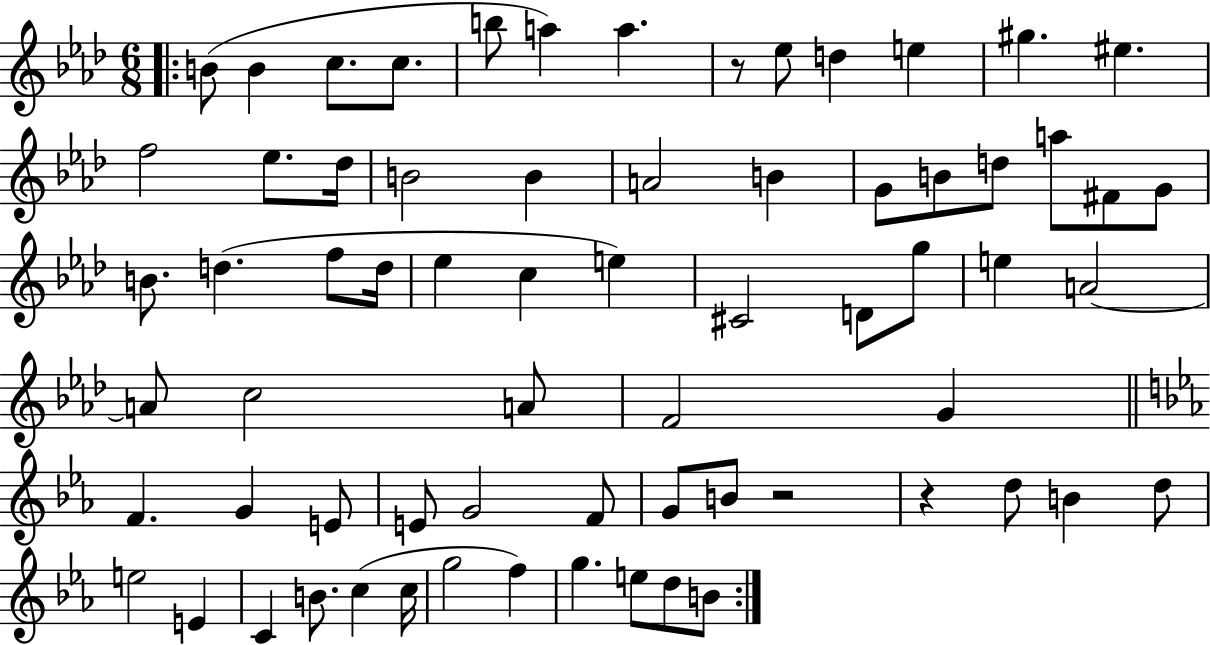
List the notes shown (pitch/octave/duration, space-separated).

B4/e B4/q C5/e. C5/e. B5/e A5/q A5/q. R/e Eb5/e D5/q E5/q G#5/q. E#5/q. F5/h Eb5/e. Db5/s B4/h B4/q A4/h B4/q G4/e B4/e D5/e A5/e F#4/e G4/e B4/e. D5/q. F5/e D5/s Eb5/q C5/q E5/q C#4/h D4/e G5/e E5/q A4/h A4/e C5/h A4/e F4/h G4/q F4/q. G4/q E4/e E4/e G4/h F4/e G4/e B4/e R/h R/q D5/e B4/q D5/e E5/h E4/q C4/q B4/e. C5/q C5/s G5/h F5/q G5/q. E5/e D5/e B4/e